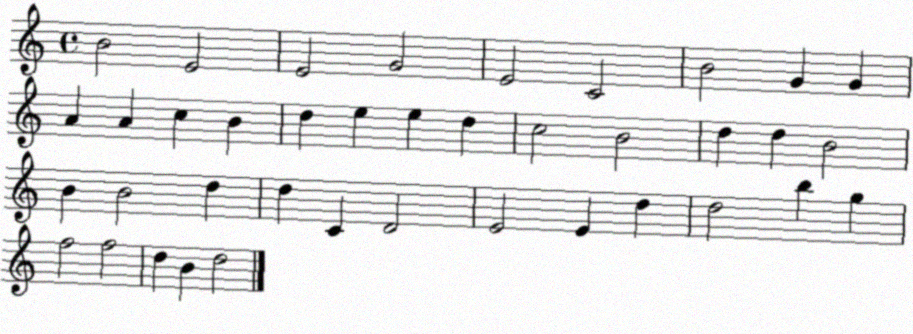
X:1
T:
M:C
L:1/8
K:C
B4 E4 | E4 G4 | E4 C4 | B4 G2 G2 |
A2 A2 c2 B2 | d2 e2 e2 d2 | c4 B4 | d2 d2 B4 |
B2 B4 d2 | d2 C2 D4 | E4 E2 d2 | d4 b2 g2 |
f4 f4 | d2 B2 d4 |]